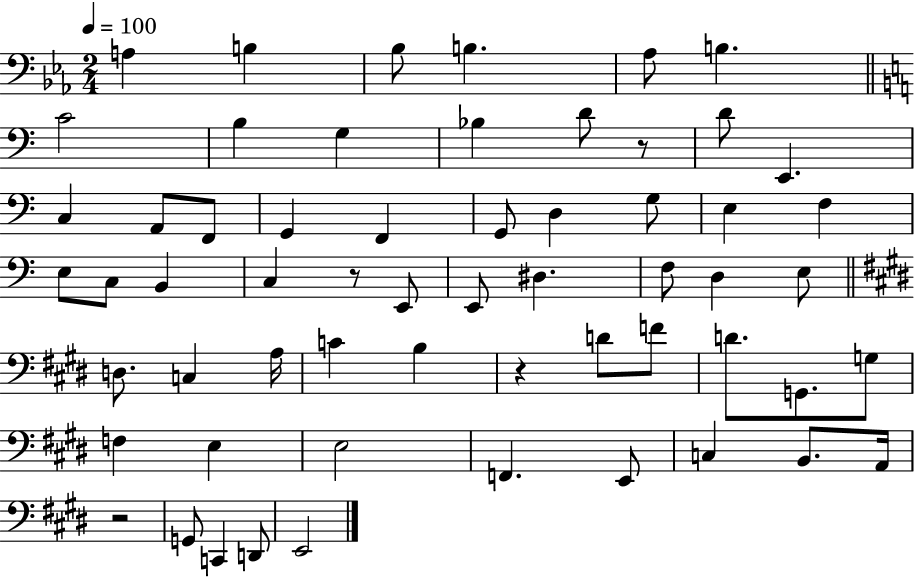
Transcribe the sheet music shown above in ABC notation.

X:1
T:
M:2/4
L:1/8
Q:1/4=100
K:Eb clef=bass
=A,2 =B,2 | B, =B,3 | A, =B,3 ||
K:C clef=bass
C4 | B,2 G,2 | _B,2 D z | D E,,3 |
C,2 A,, F,, | G,,2 F,,2 | G,, D,2 G, | E,2 F,2 |
E, C, B,,2 | C,2 z E,, | E,, ^D,3 | F, D,2 E, ||
K:E clef=bass
=D,3/2 =C,2 A,/2 | =C2 B,2 | z2 =D =F | =D3/2 =G,,3/2 =G, |
=F,2 E,2 | E,4 | =F,,3 E,, | =C,2 B,,3/2 A,,/2 |
z4 | =G,, =C,,2 =D,, | E,,4 |]